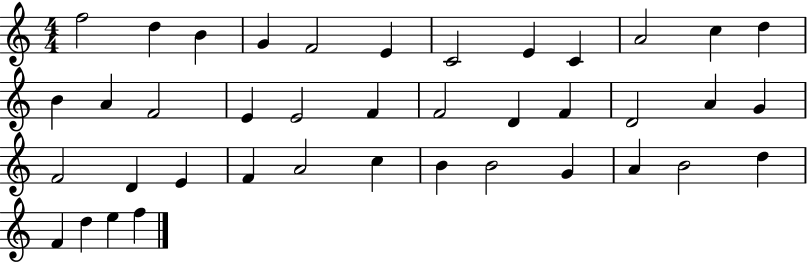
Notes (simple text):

F5/h D5/q B4/q G4/q F4/h E4/q C4/h E4/q C4/q A4/h C5/q D5/q B4/q A4/q F4/h E4/q E4/h F4/q F4/h D4/q F4/q D4/h A4/q G4/q F4/h D4/q E4/q F4/q A4/h C5/q B4/q B4/h G4/q A4/q B4/h D5/q F4/q D5/q E5/q F5/q